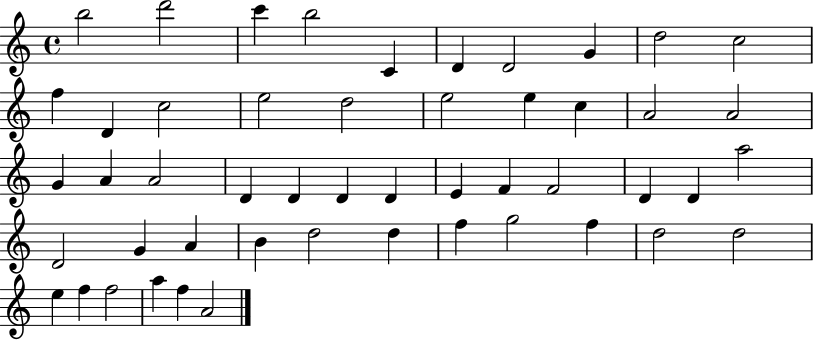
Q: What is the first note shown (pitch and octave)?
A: B5